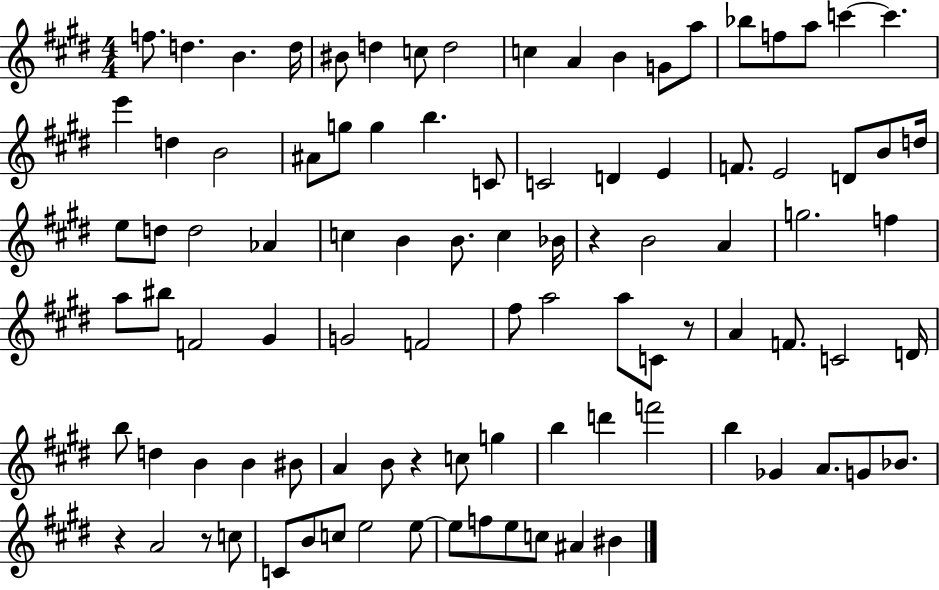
F5/e. D5/q. B4/q. D5/s B#4/e D5/q C5/e D5/h C5/q A4/q B4/q G4/e A5/e Bb5/e F5/e A5/e C6/q C6/q. E6/q D5/q B4/h A#4/e G5/e G5/q B5/q. C4/e C4/h D4/q E4/q F4/e. E4/h D4/e B4/e D5/s E5/e D5/e D5/h Ab4/q C5/q B4/q B4/e. C5/q Bb4/s R/q B4/h A4/q G5/h. F5/q A5/e B#5/e F4/h G#4/q G4/h F4/h F#5/e A5/h A5/e C4/e R/e A4/q F4/e. C4/h D4/s B5/e D5/q B4/q B4/q B#4/e A4/q B4/e R/q C5/e G5/q B5/q D6/q F6/h B5/q Gb4/q A4/e. G4/e Bb4/e. R/q A4/h R/e C5/e C4/e B4/e C5/e E5/h E5/e E5/e F5/e E5/e C5/e A#4/q B#4/q